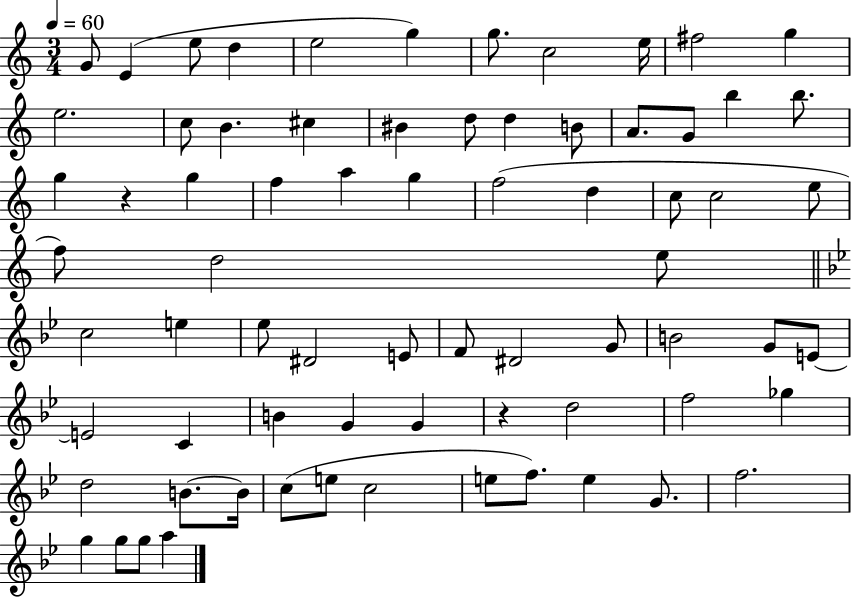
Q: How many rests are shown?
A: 2